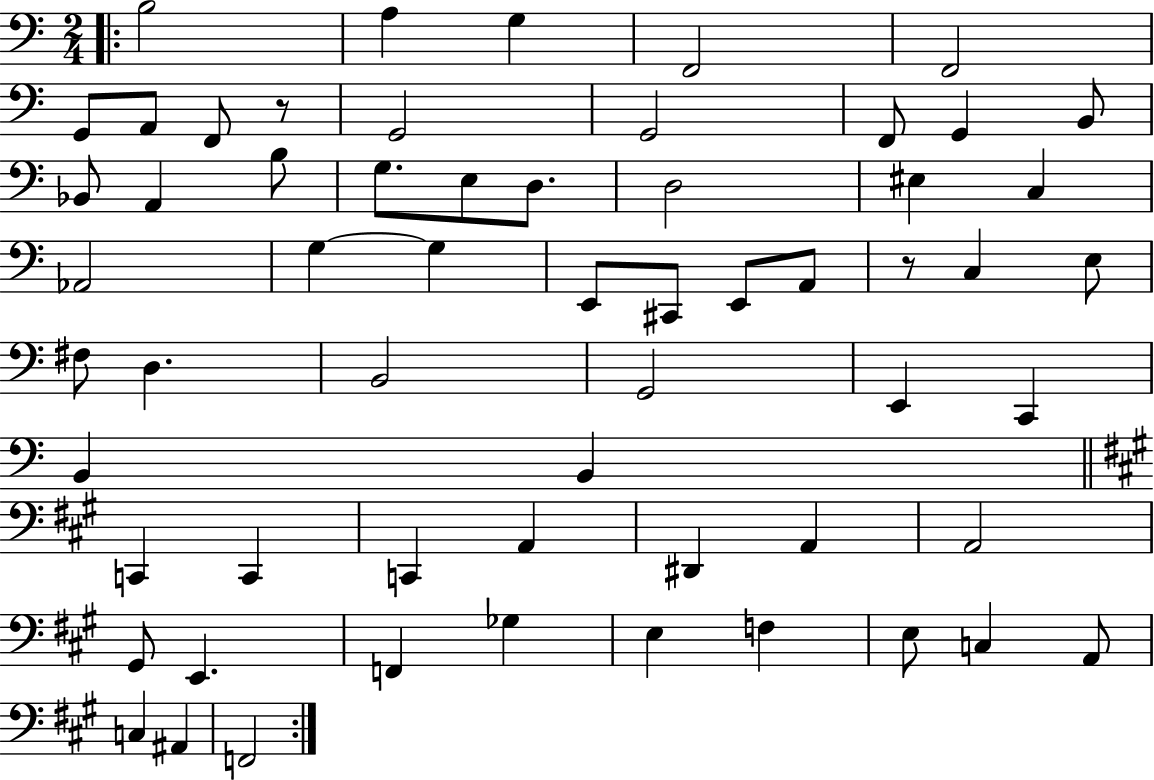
B3/h A3/q G3/q F2/h F2/h G2/e A2/e F2/e R/e G2/h G2/h F2/e G2/q B2/e Bb2/e A2/q B3/e G3/e. E3/e D3/e. D3/h E#3/q C3/q Ab2/h G3/q G3/q E2/e C#2/e E2/e A2/e R/e C3/q E3/e F#3/e D3/q. B2/h G2/h E2/q C2/q B2/q B2/q C2/q C2/q C2/q A2/q D#2/q A2/q A2/h G#2/e E2/q. F2/q Gb3/q E3/q F3/q E3/e C3/q A2/e C3/q A#2/q F2/h